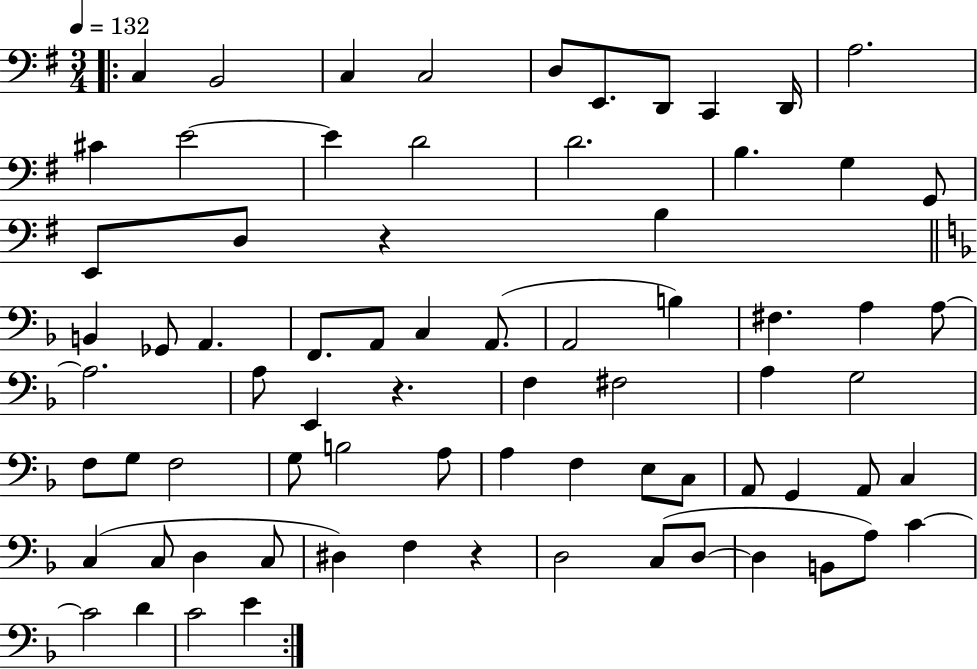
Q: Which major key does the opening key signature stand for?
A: G major